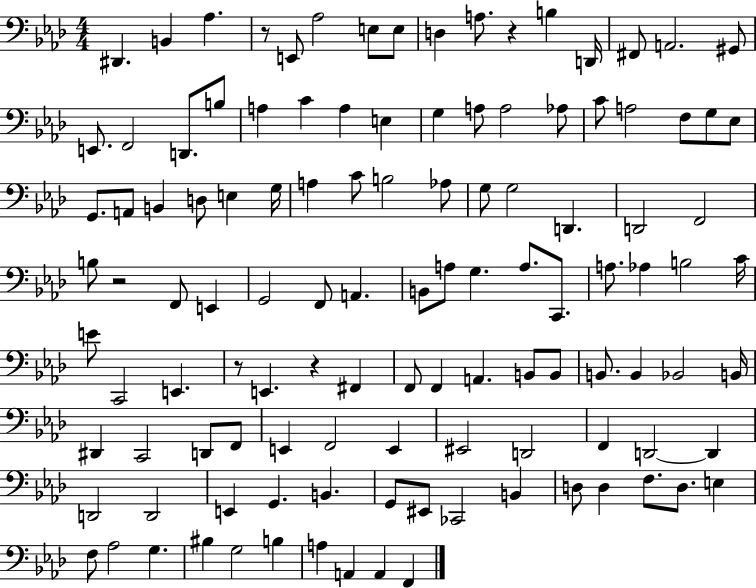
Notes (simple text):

D#2/q. B2/q Ab3/q. R/e E2/e Ab3/h E3/e E3/e D3/q A3/e. R/q B3/q D2/s F#2/e A2/h. G#2/e E2/e. F2/h D2/e. B3/e A3/q C4/q A3/q E3/q G3/q A3/e A3/h Ab3/e C4/e A3/h F3/e G3/e Eb3/e G2/e. A2/e B2/q D3/e E3/q G3/s A3/q C4/e B3/h Ab3/e G3/e G3/h D2/q. D2/h F2/h B3/e R/h F2/e E2/q G2/h F2/e A2/q. B2/e A3/e G3/q. A3/e. C2/e. A3/e. Ab3/q B3/h C4/s E4/e C2/h E2/q. R/e E2/q. R/q F#2/q F2/e F2/q A2/q. B2/e B2/e B2/e. B2/q Bb2/h B2/s D#2/q C2/h D2/e F2/e E2/q F2/h E2/q E#2/h D2/h F2/q D2/h D2/q D2/h D2/h E2/q G2/q. B2/q. G2/e E#2/e Cb2/h B2/q D3/e D3/q F3/e. D3/e. E3/q F3/e Ab3/h G3/q. B#3/q G3/h B3/q A3/q A2/q A2/q F2/q